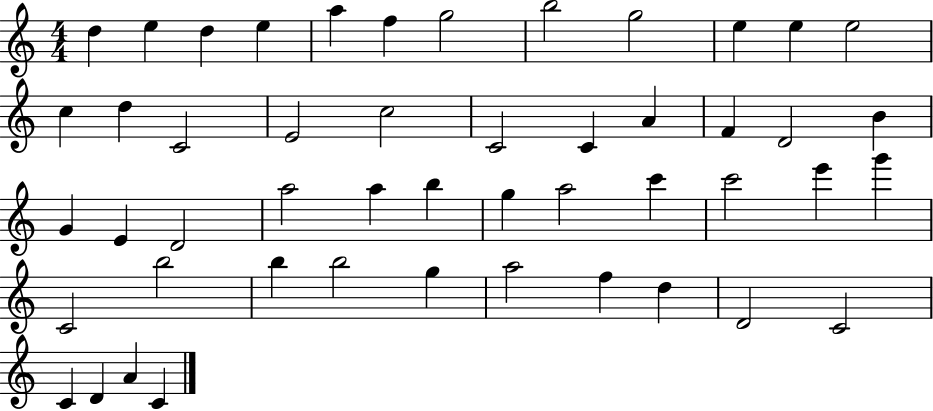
D5/q E5/q D5/q E5/q A5/q F5/q G5/h B5/h G5/h E5/q E5/q E5/h C5/q D5/q C4/h E4/h C5/h C4/h C4/q A4/q F4/q D4/h B4/q G4/q E4/q D4/h A5/h A5/q B5/q G5/q A5/h C6/q C6/h E6/q G6/q C4/h B5/h B5/q B5/h G5/q A5/h F5/q D5/q D4/h C4/h C4/q D4/q A4/q C4/q